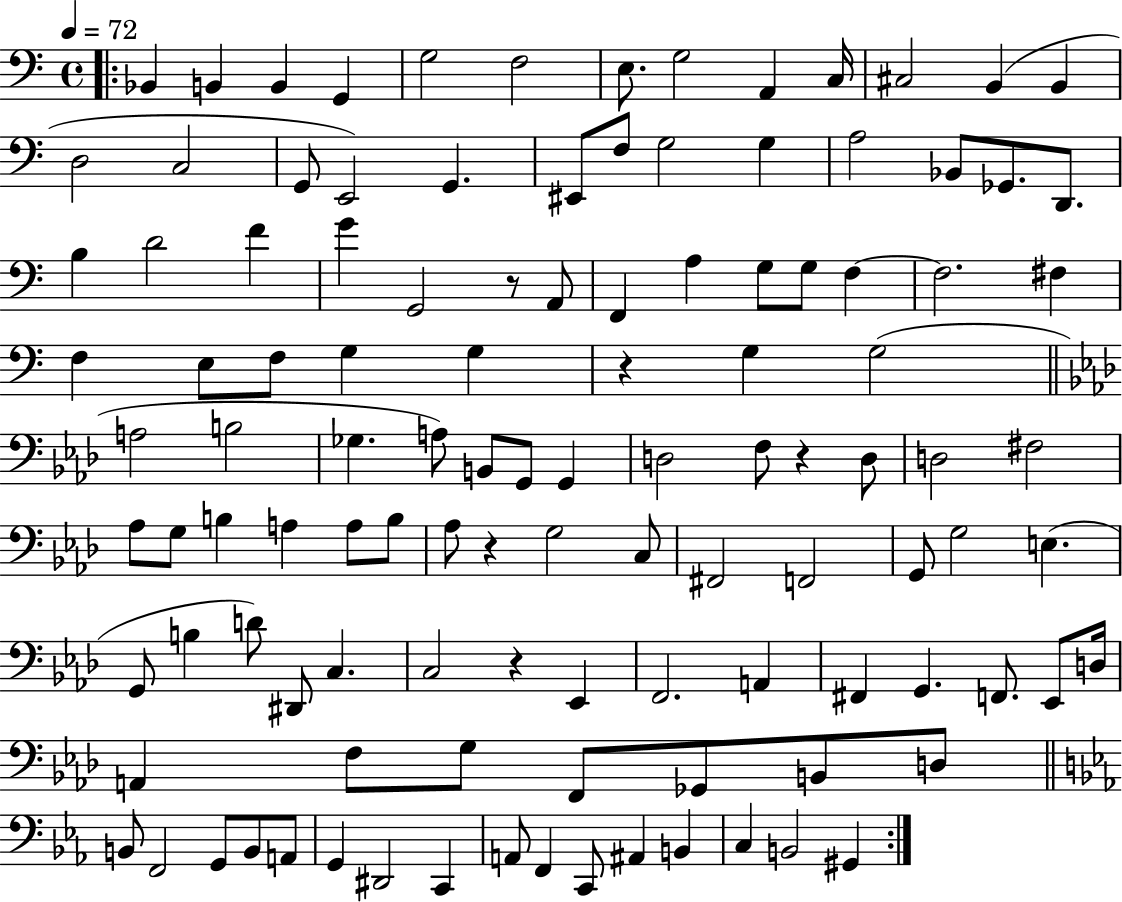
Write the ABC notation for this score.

X:1
T:
M:C
L:1/8
Q:1/4=72
K:C clef=bass
|: _B,,2 =B,,2 =B,,2 G,,2 | G,4 F,4 | E,3/2 G,4 A,,2 C,/2 | ^C,4 (B,,2 B,,2 |
D,4 C,4 | G,, E,,4) G,,3 | ^E,, F, G,4 G,2 | A,4 _B,, _G,,3/2 D,,3/2 |
B,2 D4 F2 | G2 G,,4 z A,, | F,,2 A,2 G, G, F,2- | F,6 ^F,2 |
F,2 E, F, G,2 G,2 | z2 G,2 (G,4 ||
K:Fm clef=bass
=A,4 =B,4 | _G,3 =A,) =B,, =G,, =G,,2 | =D,4 F, z2 =D, | =D,4 ^F,4 |
A, G, =B,2 =A,2 =A, =B, | A, z2 G,4 C, | ^F,,4 =F,,4 | G,, G,4 (=E,3 |
G,, =B,2 =D) ^D,, C,3 | C,4 z2 E,,2 | F,,6 =A,,2 | ^F,,2 G,,3 =F,,3/2 E,, =D,/2 |
=A,,2 F, G, F,, _G,, =B,, =D, ||
K:Eb clef=bass
=B,, F,,4 G,, =B,, =A,, | G,,2 ^D,,4 C,,2 | =A,, F,,2 C,, ^A,,2 =B,,2 | C,2 =B,,4 ^G,,2 :|